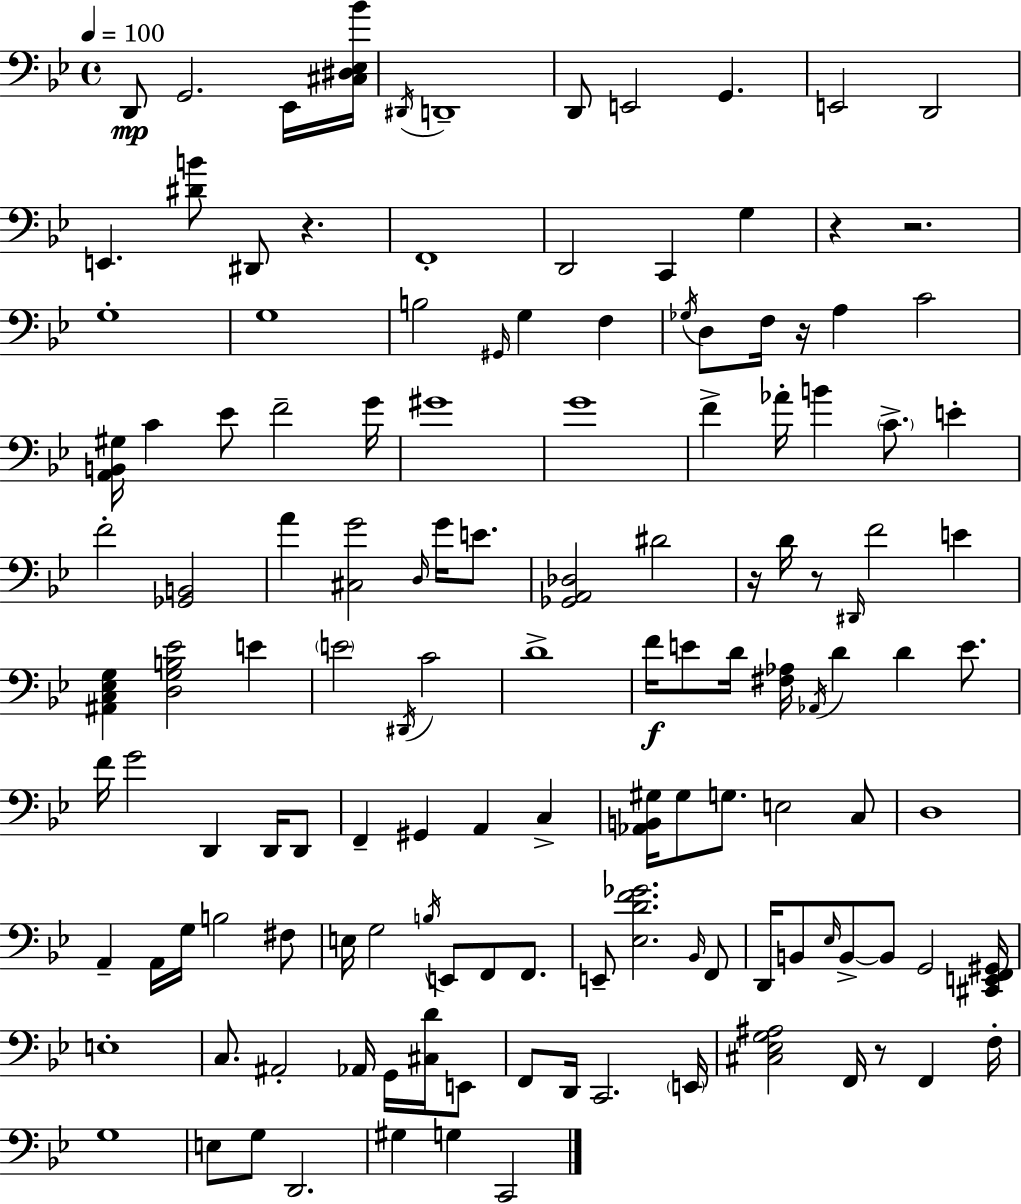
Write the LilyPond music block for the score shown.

{
  \clef bass
  \time 4/4
  \defaultTimeSignature
  \key g \minor
  \tempo 4 = 100
  d,8\mp g,2. ees,16 <cis dis ees bes'>16 | \acciaccatura { dis,16 } d,1-- | d,8 e,2 g,4. | e,2 d,2 | \break e,4. <dis' b'>8 dis,8 r4. | f,1-. | d,2 c,4 g4 | r4 r2. | \break g1-. | g1 | b2 \grace { gis,16 } g4 f4 | \acciaccatura { ges16 } d8 f16 r16 a4 c'2 | \break <a, b, gis>16 c'4 ees'8 f'2-- g'16 | gis'1 | g'1 | f'4-> aes'16-. b'4 \parenthesize c'8.-> e'4-. | \break f'2-. <ges, b,>2 | a'4 <cis g'>2 \grace { d16 } g'16 e'8. | <ges, a, des>2 dis'2 | r16 d'16 r8 \grace { dis,16 } f'2 e'4 | \break <ais, c ees g>4 <d g b ees'>2 e'4 | \parenthesize e'2 \acciaccatura { dis,16 } c'2 | d'1-> | f'16\f e'8 d'16 <fis aes>16 \acciaccatura { aes,16 } d'4 d'4 e'8. | \break f'16 g'2 d,4 d,16 d,8 | f,4-- gis,4 a,4 c4-> | <aes, b, gis>16 gis8 g8. e2 c8 | d1 | \break a,4-- a,16 g16 b2 fis8 | e16 g2 \acciaccatura { b16 } e,8 f,8 f,8. | e,8-- <ees d' f' ges'>2. \grace { bes,16 } f,8 | d,16 b,8 \grace { ees16 } b,8->~ b,8 g,2 <cis, e, f, gis,>16 | \break e1-. | c8. ais,2-. aes,16 g,16 <cis d'>16 e,8 | f,8 d,16 c,2. \parenthesize e,16 | <cis ees g ais>2 f,16 r8 f,4 f16-. | \break g1 | e8 g8 d,2. | gis4 g4 c,2 | \bar "|."
}